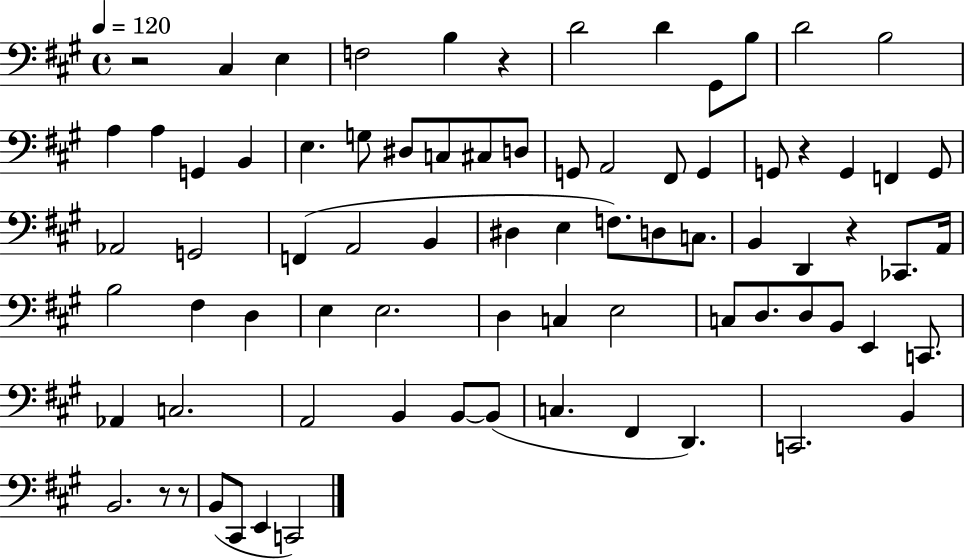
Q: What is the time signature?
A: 4/4